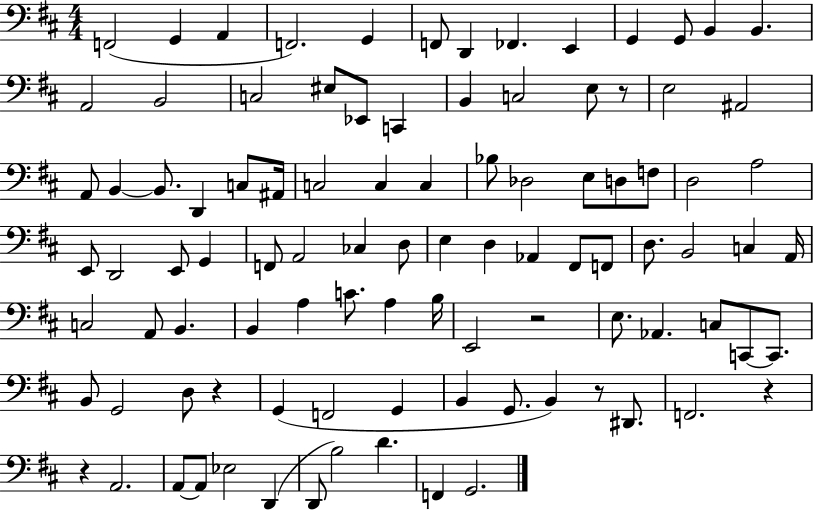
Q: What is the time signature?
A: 4/4